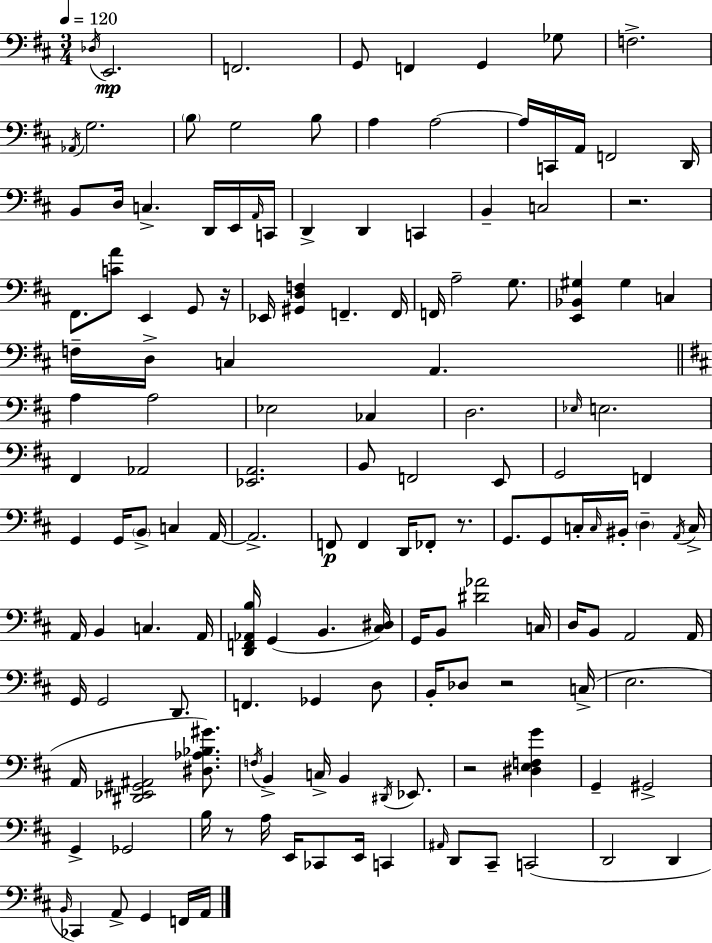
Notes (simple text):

{Db3/s} E2/h. F2/h. G2/e F2/q G2/q Gb3/e F3/h. {Ab2/s} G3/h. B3/e G3/h B3/e A3/q A3/h A3/s C2/s A2/s F2/h D2/s B2/e D3/s C3/q. D2/s E2/s {A2/s} C2/s D2/q D2/q C2/q B2/q C3/h R/h. F#2/e. [C4,A4]/e E2/q G2/e R/s Eb2/s [G#2,D3,F3]/q F2/q. F2/s F2/s A3/h G3/e. [E2,Bb2,G#3]/q G#3/q C3/q F3/s D3/s C3/q A2/q. A3/q A3/h Eb3/h Cb3/q D3/h. {Eb3/s} E3/h. F#2/q Ab2/h [Eb2,A2]/h. B2/e F2/h E2/e G2/h F2/q G2/q G2/s B2/e C3/q A2/s A2/h. F2/e F2/q D2/s Fb2/e R/e. G2/e. G2/e C3/s {C3/s} B#2/s D3/q {A2/s} C3/s A2/s B2/q C3/q. A2/s [D2,F2,Ab2,B3]/s G2/q B2/q. [C#3,D#3]/s G2/s B2/e [D#4,Ab4]/h C3/s D3/s B2/e A2/h A2/s G2/s G2/h D2/e. F2/q. Gb2/q D3/e B2/s Db3/e R/h C3/s E3/h. A2/s [D#2,Eb2,G#2,A#2]/h [D#3,Ab3,Bb3,G#4]/e. {F3/s} B2/q C3/s B2/q {D#2/s} Eb2/e. R/h [D#3,E3,F3,G4]/q G2/q G#2/h G2/q Gb2/h B3/s R/e A3/s E2/s Cb2/e E2/s C2/q {A#2/s} D2/e C#2/e C2/h D2/h D2/q {B2/s} Cb2/q A2/e G2/q F2/s A2/s